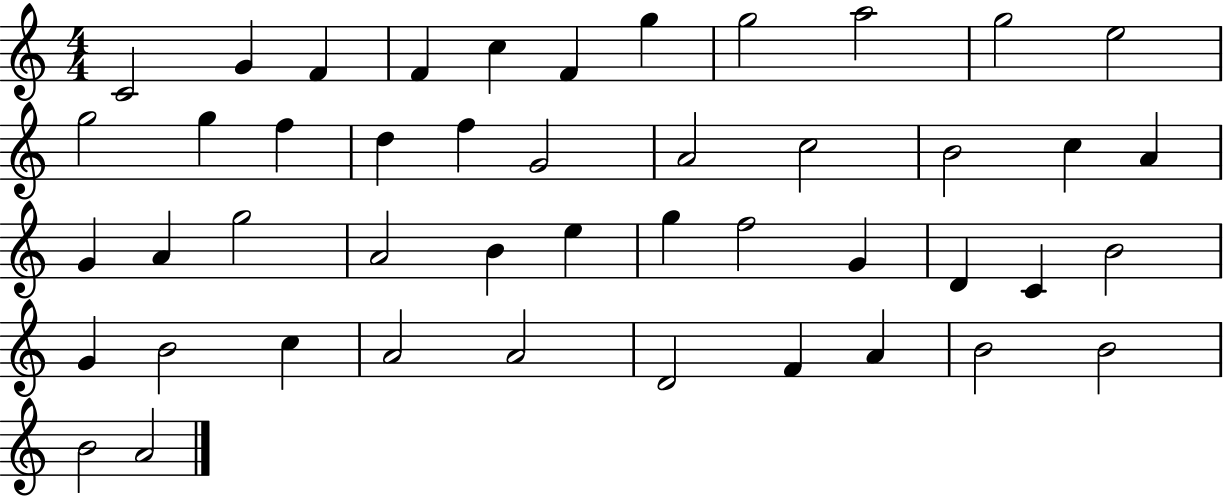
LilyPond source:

{
  \clef treble
  \numericTimeSignature
  \time 4/4
  \key c \major
  c'2 g'4 f'4 | f'4 c''4 f'4 g''4 | g''2 a''2 | g''2 e''2 | \break g''2 g''4 f''4 | d''4 f''4 g'2 | a'2 c''2 | b'2 c''4 a'4 | \break g'4 a'4 g''2 | a'2 b'4 e''4 | g''4 f''2 g'4 | d'4 c'4 b'2 | \break g'4 b'2 c''4 | a'2 a'2 | d'2 f'4 a'4 | b'2 b'2 | \break b'2 a'2 | \bar "|."
}